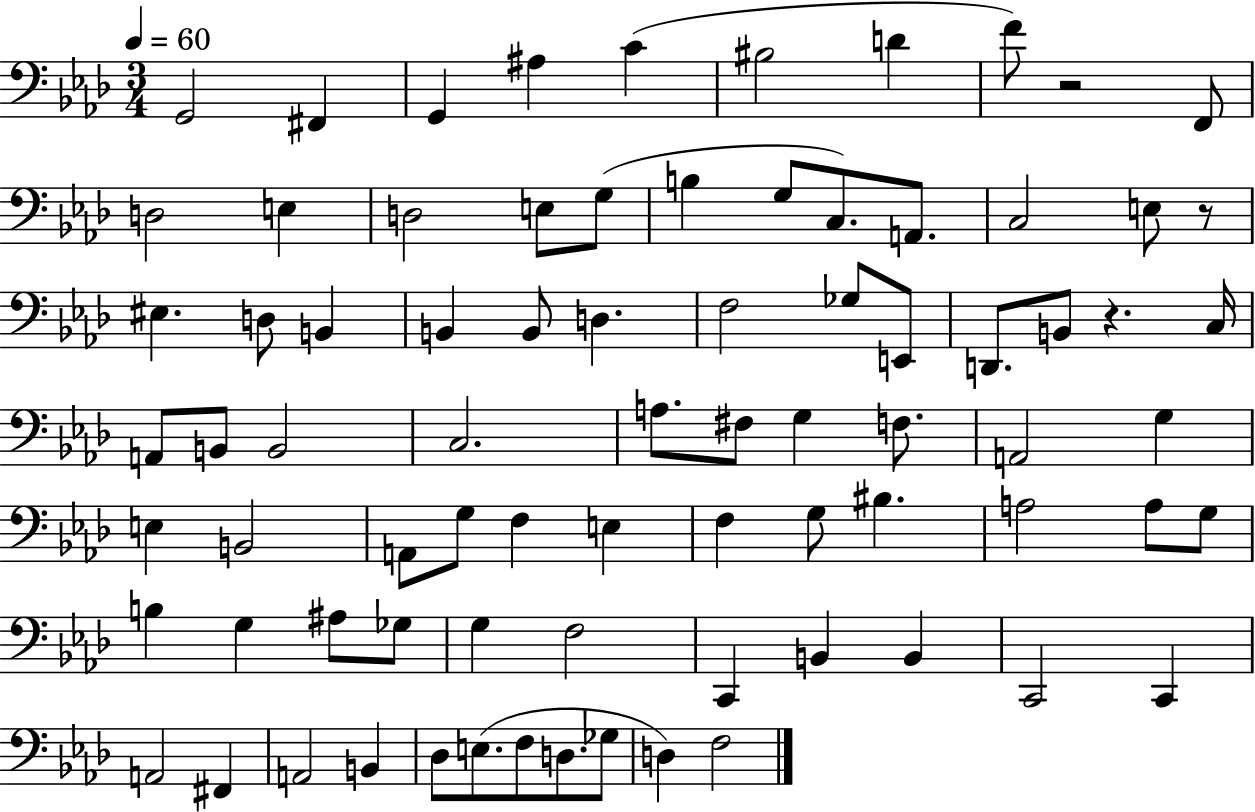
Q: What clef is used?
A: bass